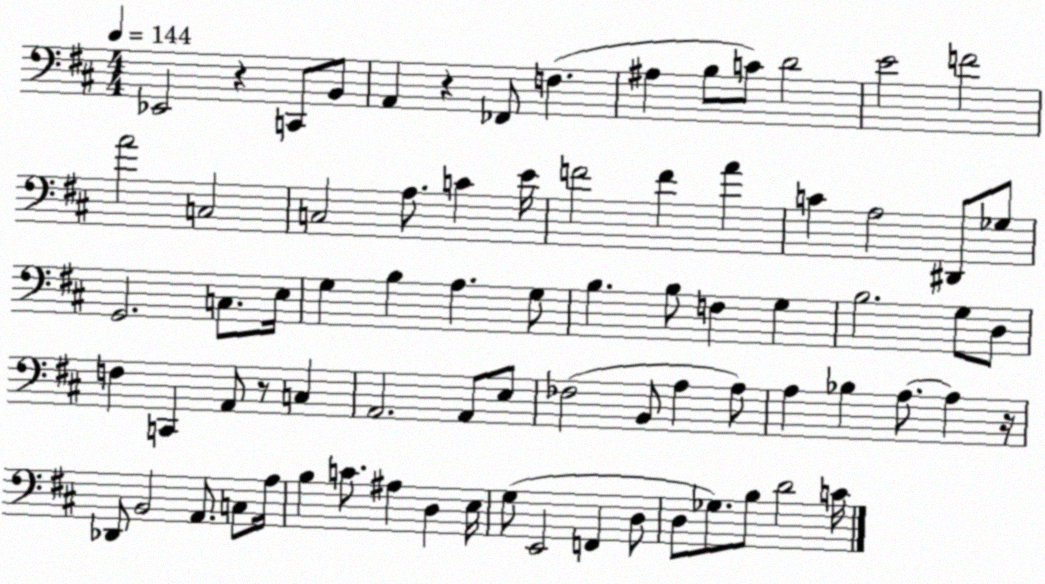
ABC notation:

X:1
T:
M:4/4
L:1/8
Q:1/4=144
K:D clef=bass
_E,,4 z2 =C,, B,, | A,,2 z2 _F,, (=F,3 | ^A,2 B, =C) D4 | E4 =F4 |
A4 =C,4 | =C,4 A,3/2 =C2 E/2 | =F4 =F2 A2 | =C2 A,4 ^D,, _G, |
G,,6 =C,3/2 E,/2 | G,2 B,2 A,3 G, | B,3 B, =F,2 G,2 | B,6 G, D, |
=F,2 =C,,2 A,, z =C,2 | A,,6 A,, E, | (_F,4 B,, A,2 A,) | A,2 _B,2 A,3/2- A,2 z/2 |
_D,, B,,4 A,,3/2 =C, A,/2 | B,2 =C3/2 ^A,2 D,2 E,/2 | (G, E,,4 =F,,2 D, | D, _G,3/2) B, D4 =C/2 |]